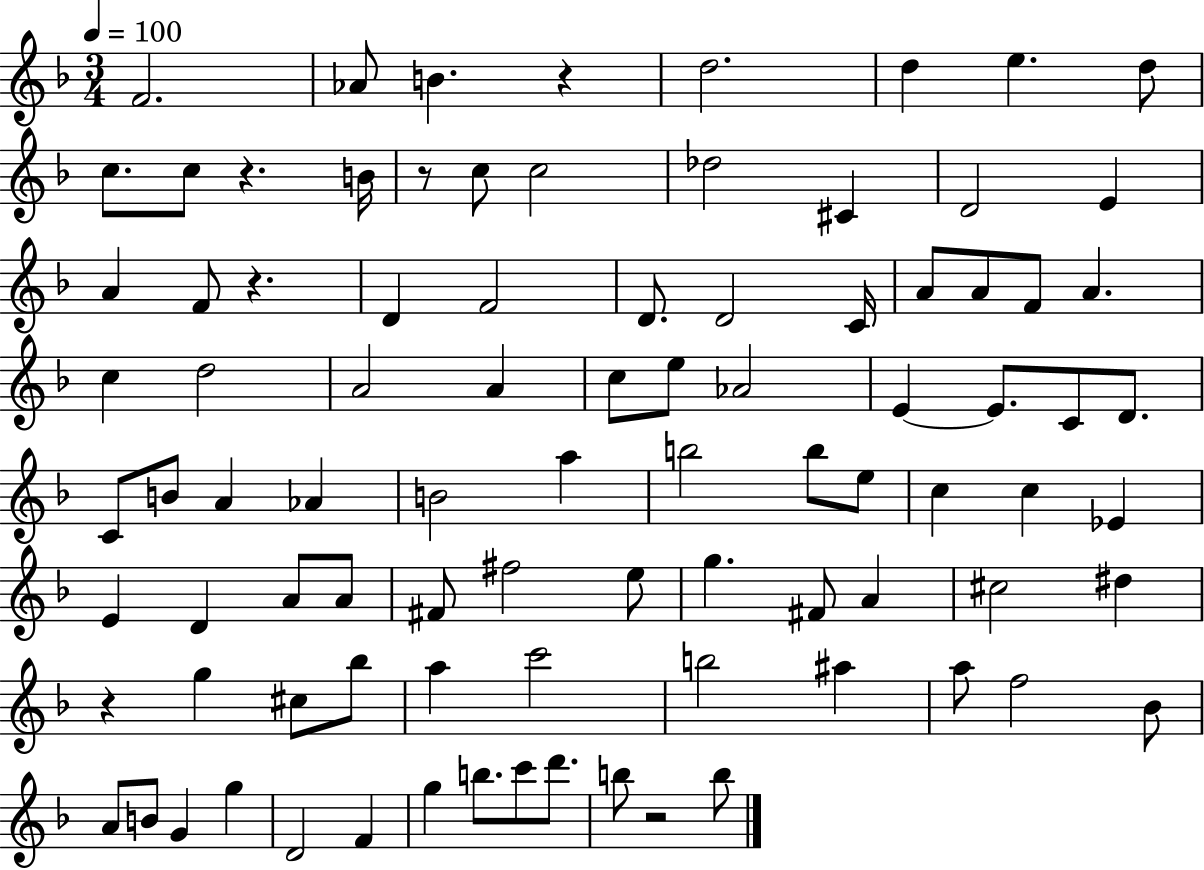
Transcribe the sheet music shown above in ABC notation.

X:1
T:
M:3/4
L:1/8
Q:1/4=100
K:F
F6 | _A =B3 z2 | d6 | d2 e3 d |
c3/2 c z3 =B/2 | z c c4 | _d4 ^C2 | D4 E2 |
A2 F z3 | D2 F4 | D3/2 D4 C/2 | A A F A3 |
c2 d4 | A4 A2 | c e _A4 | E2- E3/2 C D3/2 |
C =B A2 _A2 | =B4 a2 | =b4 =b e | c2 c2 _E2 |
E2 D2 A A | ^F ^f4 e | g3 ^F A2 | ^c4 ^d2 |
z2 g2 ^c b | a2 c'4 | =b4 ^a2 | a f4 B |
A =B G2 g2 | D4 F2 | g2 =b3/2 c' d'3/2 | =b z4 =b |]